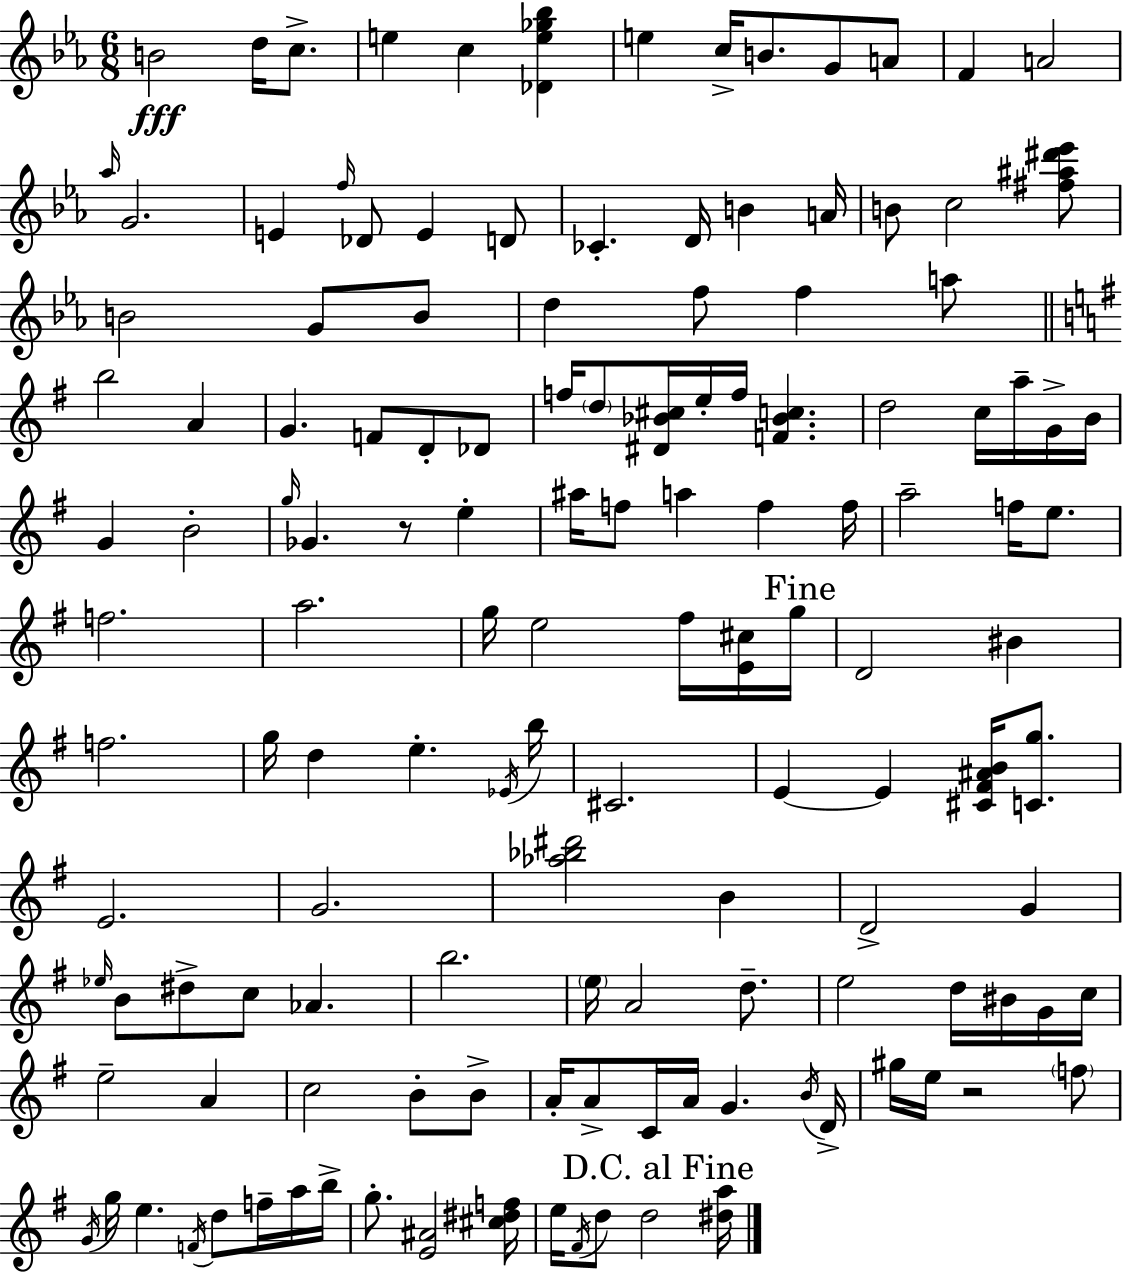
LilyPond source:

{
  \clef treble
  \numericTimeSignature
  \time 6/8
  \key ees \major
  b'2\fff d''16 c''8.-> | e''4 c''4 <des' e'' ges'' bes''>4 | e''4 c''16-> b'8. g'8 a'8 | f'4 a'2 | \break \grace { aes''16 } g'2. | e'4 \grace { f''16 } des'8 e'4 d'8 | ces'4.-. d'16 b'4 a'16 | b'8 c''2 <fis'' ais'' dis''' ees'''>8 | \break b'2 g'8 b'8 | d''4 f''8 f''4 a''8 | \bar "||" \break \key g \major b''2 a'4 | g'4. f'8 d'8-. des'8 | f''16 \parenthesize d''8 <dis' bes' cis''>16 e''16-. f''16 <f' bes' c''>4. | d''2 c''16 a''16-- g'16-> b'16 | \break g'4 b'2-. | \grace { g''16 } ges'4. r8 e''4-. | ais''16 f''8 a''4 f''4 f''16 | a''2-- f''16 e''8. | \break f''2. | a''2. | g''16 e''2 fis''16 <e' cis''>16 g''16 | \once \override Score.RehearsalMark.break-visibility = #begin-of-line-invisible \once \override Score.RehearsalMark.self-alignment-X = #RIGHT \mark "Fine" d'2 bis'4 | \break f''2. | g''16 d''4 e''4.-. \acciaccatura { ees'16 } b''16 | cis'2. | e'4~ e'4 <cis' fis' ais' b'>16 <c' g''>8. | \break e'2. | g'2. | <aes'' bes'' dis'''>2 b'4 | d'2-> g'4 | \break \grace { ees''16 } b'8 dis''8-> c''8 aes'4. | b''2. | \parenthesize e''16 a'2 d''8.-- | e''2 d''16 bis'16 g'16 c''16 | \break e''2-- a'4 | c''2 b'8-. b'8-> | a'16-. a'8-> c'16 a'16 g'4. \acciaccatura { b'16 } d'16-> | gis''16 e''16 r2 \parenthesize f''8 | \break \acciaccatura { g'16 } g''16 e''4. \acciaccatura { f'16 } d''8 f''16-- a''16 b''16-> | g''8.-. <e' ais'>2 <cis'' dis'' f''>16 | e''16 \acciaccatura { fis'16 } d''8 d''2 <dis'' a''>16 | \once \override Score.RehearsalMark.break-visibility = #begin-of-line-invisible \once \override Score.RehearsalMark.self-alignment-X = #RIGHT \mark "D.C. al Fine" \bar "|."
}